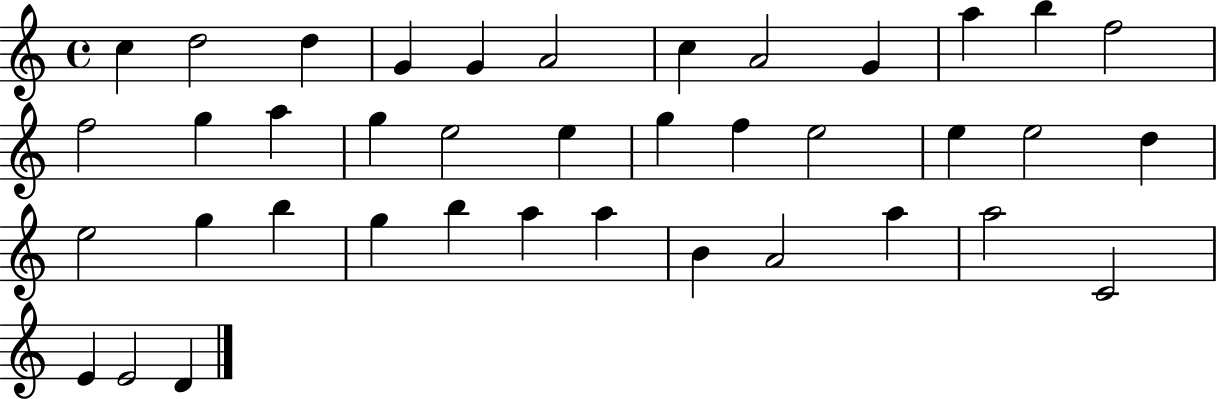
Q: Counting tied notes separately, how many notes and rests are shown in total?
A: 39